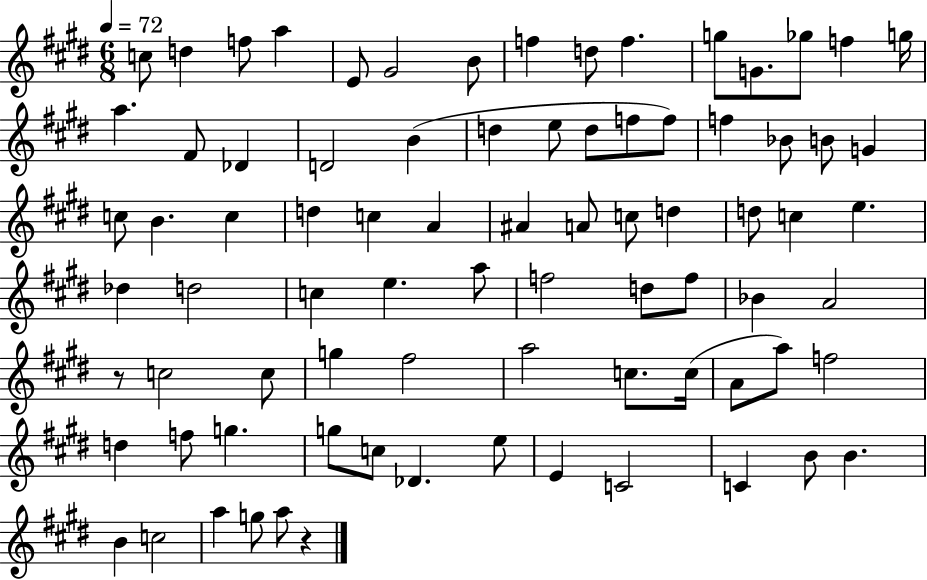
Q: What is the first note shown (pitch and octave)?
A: C5